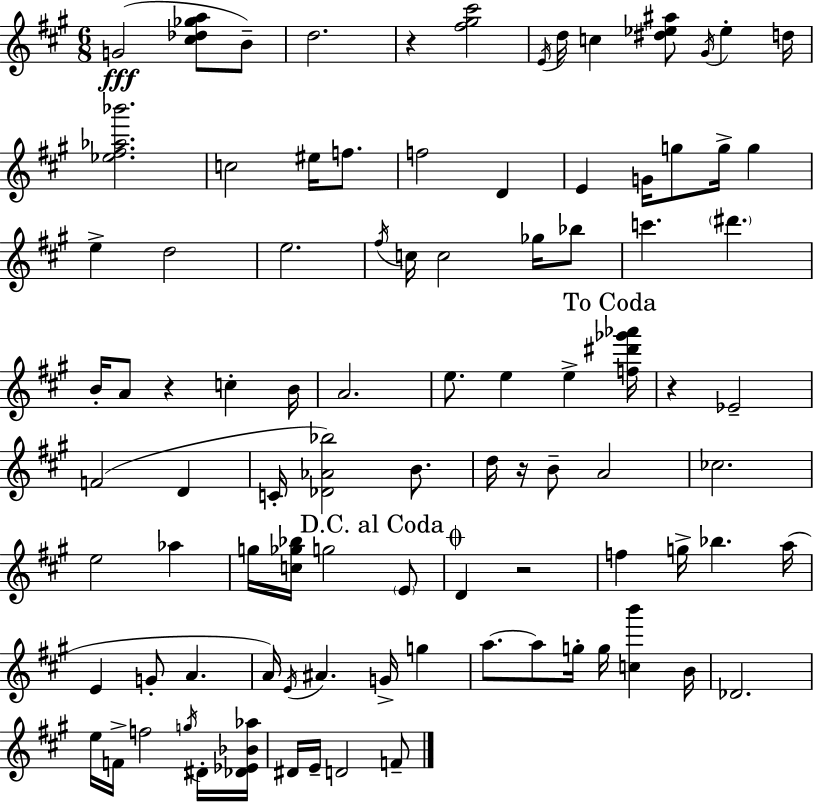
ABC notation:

X:1
T:
M:6/8
L:1/8
K:A
(!fff!=G4 [c_d_ga] !tenuto!B) | d6 | z2 [fgc']4 | {/E/2} d/2 =c2 [^d_e^a] {/G/2} ._e2 =d/2 |
[_ef_a_b']6 | =c4 ^e/2 =f3/2 | =f4 D2 | E2 =G/2 =g !accent!=g/2 =g2 |
!accent!e2 d4 | e6 | {/f/2} =c/2 =c4 _g/2 _b | =c'3 ^d'3 |
.B/2 A z2 .=c2 B/2 | A6 | e3/2 e2 !accent!e2 [=f^d'_g'_a']/2 "^To Coda"| z2 !tenuto!_E4 |
(=F4 D2 | .=C/2 [_D_A_b]4) =B3/2 | d/2 z/2 !tenuto!B A4 | _c6 |
e4 _a2 | =g/2 [=c_g_b]/2 =g4 E "^D.C. al Coda"| !coda!D2 z4 | =f2 !accent!=g/2 _b3 (a/2 |
E2 .=G A3 | A/2) {/E/2} ^A3 !accent!=G/2 =g2 | a3/2- a .=g/2 =g/2 [=cb']2 B/2 | _D6 |
e/2 !accent!=F/2 =f4 {/=g/2} .^D/2 [_D_E_B_a]/2 | ^D/2 !tenuto!E/2 =D4 !tenuto!=F |]